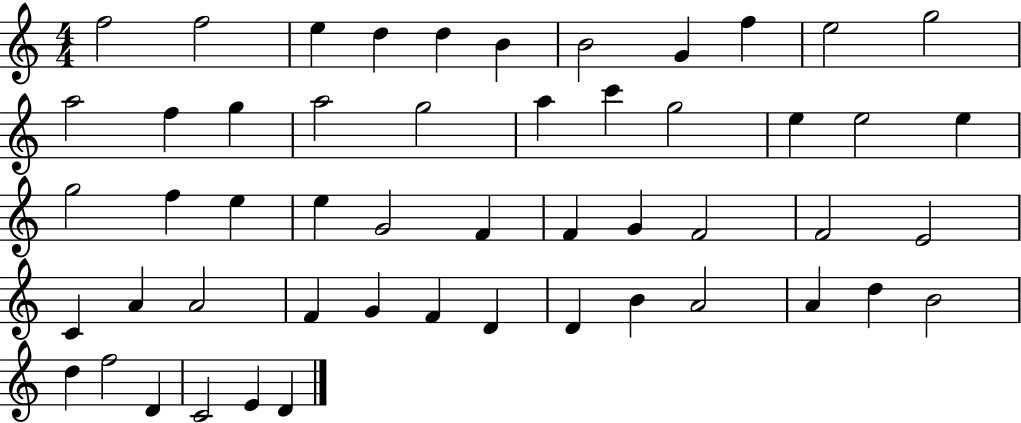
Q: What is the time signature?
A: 4/4